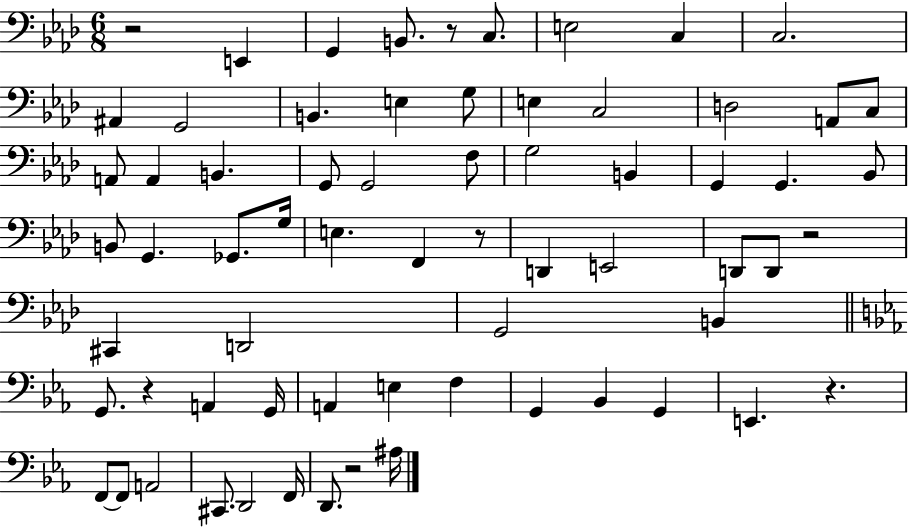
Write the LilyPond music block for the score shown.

{
  \clef bass
  \numericTimeSignature
  \time 6/8
  \key aes \major
  r2 e,4 | g,4 b,8. r8 c8. | e2 c4 | c2. | \break ais,4 g,2 | b,4. e4 g8 | e4 c2 | d2 a,8 c8 | \break a,8 a,4 b,4. | g,8 g,2 f8 | g2 b,4 | g,4 g,4. bes,8 | \break b,8 g,4. ges,8. g16 | e4. f,4 r8 | d,4 e,2 | d,8 d,8 r2 | \break cis,4 d,2 | g,2 b,4 | \bar "||" \break \key ees \major g,8. r4 a,4 g,16 | a,4 e4 f4 | g,4 bes,4 g,4 | e,4. r4. | \break f,8~ f,8 a,2 | cis,8. d,2 f,16 | d,8. r2 ais16 | \bar "|."
}